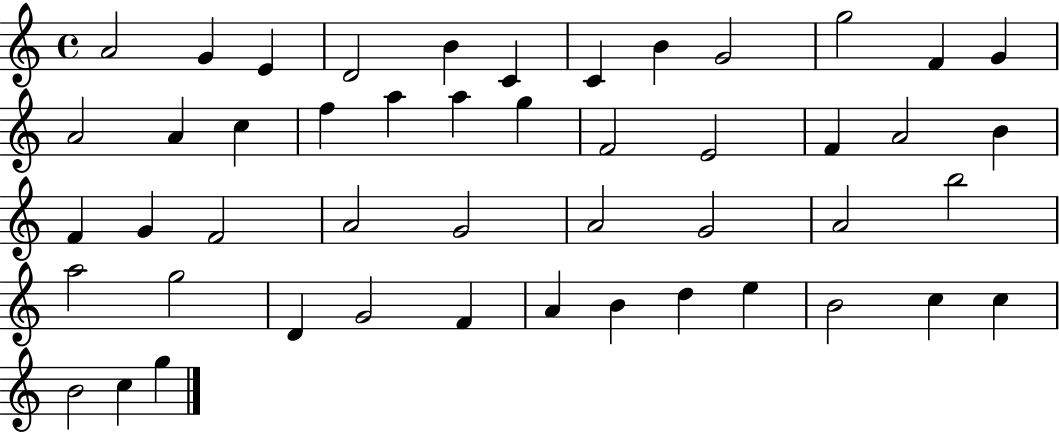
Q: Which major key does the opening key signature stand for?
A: C major